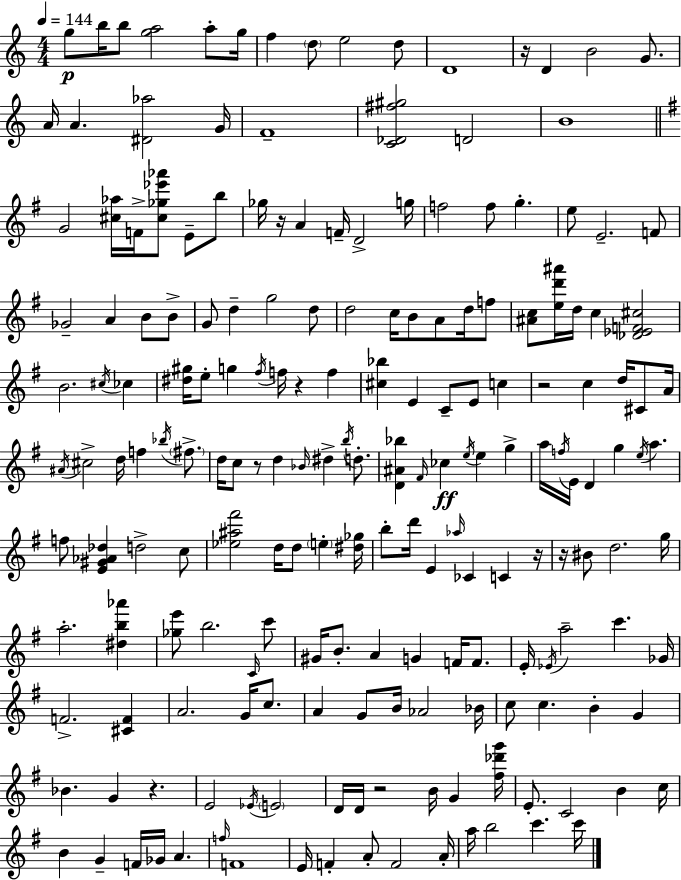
{
  \clef treble
  \numericTimeSignature
  \time 4/4
  \key c \major
  \tempo 4 = 144
  g''8\p b''16 b''8 <g'' a''>2 a''8-. g''16 | f''4 \parenthesize d''8 e''2 d''8 | d'1 | r16 d'4 b'2 g'8. | \break a'16 a'4. <dis' aes''>2 g'16 | f'1-- | <c' des' fis'' gis''>2 d'2 | b'1 | \break \bar "||" \break \key g \major g'2 <cis'' aes''>16 f'16-> <cis'' ges'' ees''' aes'''>8 e'8-- b''8 | ges''16 r16 a'4 f'16-- d'2-> g''16 | f''2 f''8 g''4.-. | e''8 e'2.-- f'8 | \break ges'2-- a'4 b'8 b'8-> | g'8 d''4-- g''2 d''8 | d''2 c''16 b'8 a'8 d''16 f''8 | <ais' c''>8 <e'' d''' ais'''>16 d''16 c''4 <des' ees' f' cis''>2 | \break b'2. \acciaccatura { cis''16 } ces''4 | <dis'' gis''>16 e''8-. g''4 \acciaccatura { fis''16 } f''16 r4 f''4 | <cis'' bes''>4 e'4 c'8-- e'8 c''4 | r2 c''4 d''16 cis'8 a'16 | \break \acciaccatura { ais'16 } cis''2-> d''16 f''4 \acciaccatura { bes''16 } \parenthesize fis''8.-> | d''16 c''8 r8 d''4 \grace { bes'16 } dis''4-> \acciaccatura { b''16 } d''8.-. | <d' ais' bes''>4 \grace { fis'16 }\ff ces''4 \acciaccatura { e''16 } e''4 g''4-> | a''16 \acciaccatura { f''16 } e'16 d'4 g''4 \acciaccatura { e''16 } a''4. | \break f''8 <e' gis' aes' des''>4 d''2-> c''8 | <ees'' ais'' fis'''>2 d''16 d''8 \parenthesize e''4-. <dis'' ges''>16 | b''8-. d'''16 e'4 \grace { aes''16 } ces'4 c'4 r16 | r16 bis'8 d''2. g''16 | \break a''2.-. <dis'' b'' aes'''>4 | <ges'' e'''>8 b''2. \grace { c'16 } c'''8 | gis'16 b'8.-. a'4 g'4 f'16 f'8. | e'16-. \acciaccatura { ees'16 } a''2-- c'''4. ges'16 | \break f'2.-> <cis' f'>4 | a'2. g'16 c''8. | a'4 g'8 b'16 aes'2 bes'16 | c''8 c''4. b'4-. g'4 | \break bes'4. g'4 r4. | e'2 \acciaccatura { ees'16 } \parenthesize e'2 | d'16 d'16 r2 b'16 g'4 <fis'' des''' g'''>16 | e'8.-. c'2 b'4 c''16 | \break b'4 g'4-- f'16 ges'16 a'4. | \grace { f''16 } f'1 | e'16 f'4-. a'8-. f'2 a'16-. | a''16 b''2 c'''4. c'''16 | \break \bar "|."
}